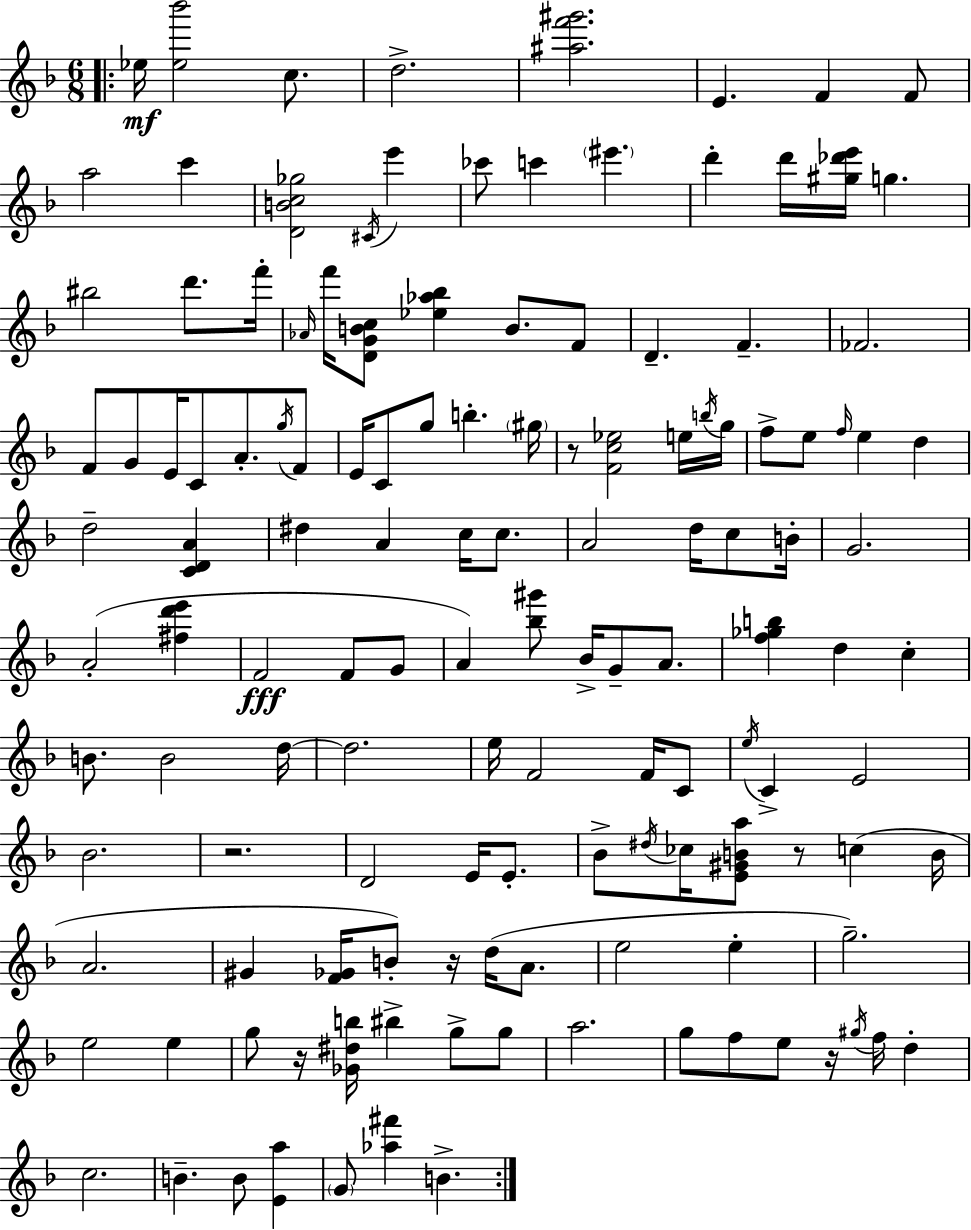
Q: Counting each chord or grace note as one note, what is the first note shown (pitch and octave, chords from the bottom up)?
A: Eb5